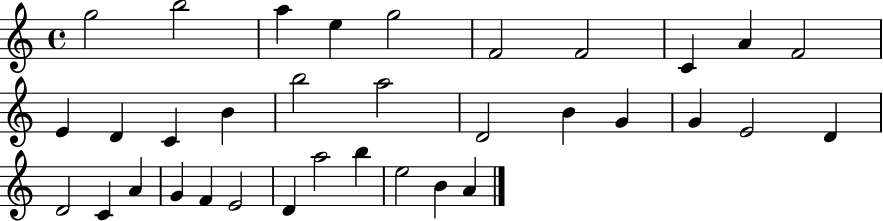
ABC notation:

X:1
T:
M:C
L:1/8
K:C
g4 b4 | a2 e2 g4 | F4 F4 | C2 A2 F4 |
E2 D2 C2 B2 | b4 a4 | D4 B2 G2 | G2 E4 D2 |
D4 C2 A2 | G2 F2 E4 | D2 a4 b2 | e4 B2 A2 |]